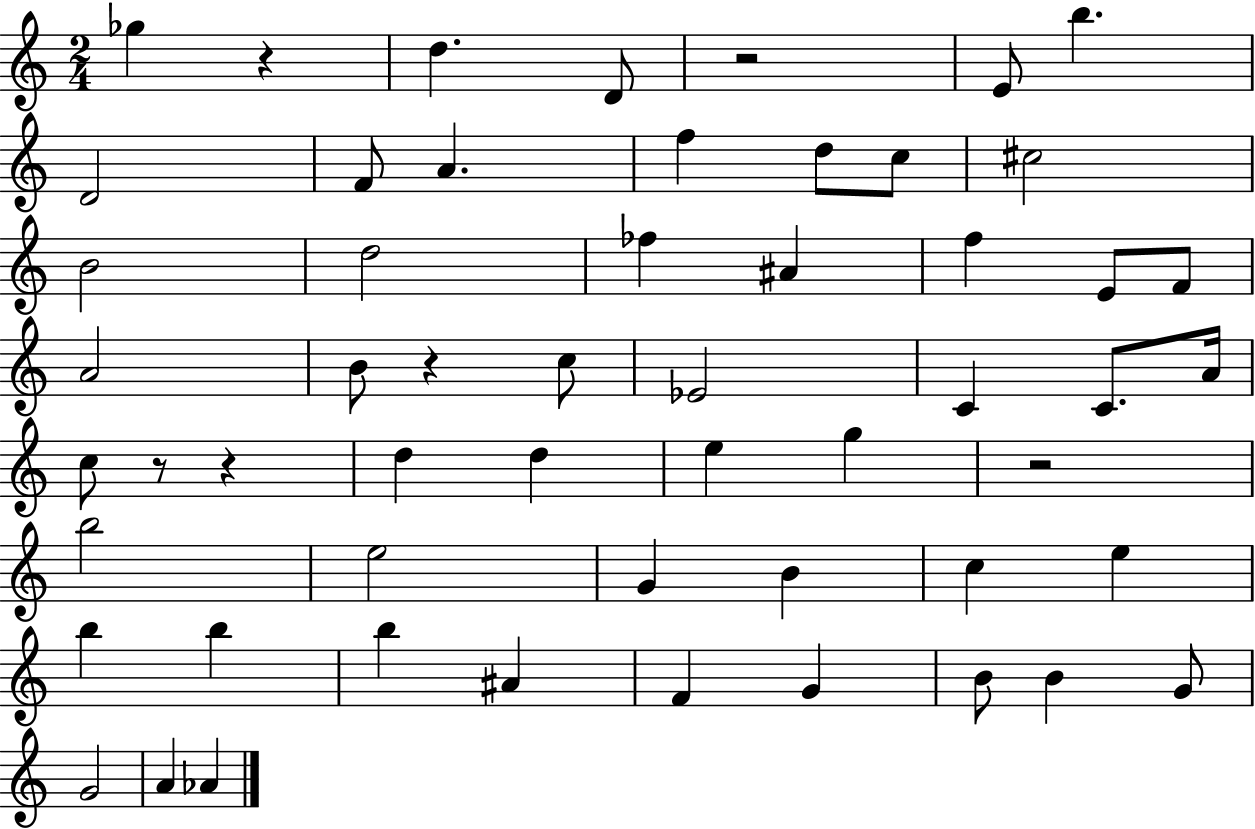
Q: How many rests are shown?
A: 6